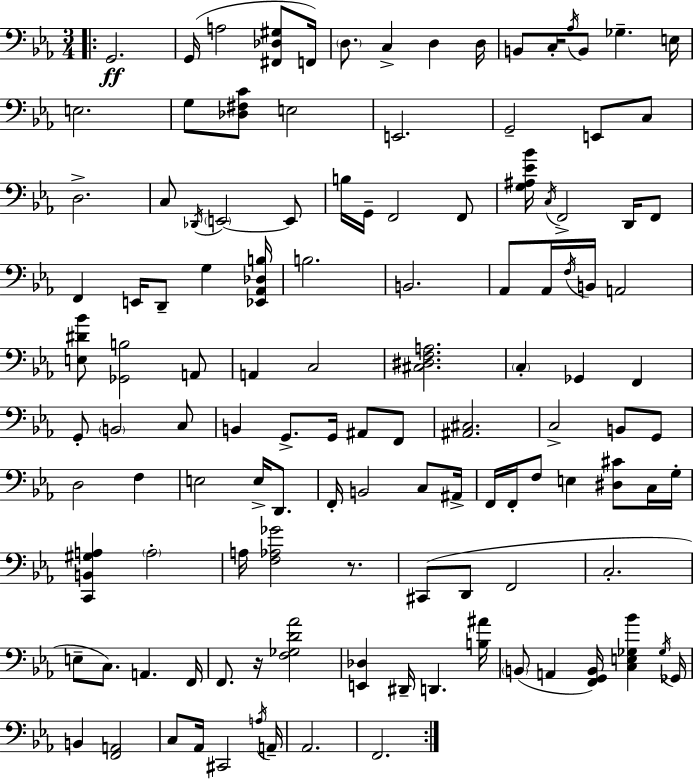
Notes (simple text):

G2/h. G2/s A3/h [F#2,Db3,G#3]/e F2/s D3/e. C3/q D3/q D3/s B2/e C3/s {Ab3/s} B2/e Gb3/q. E3/s E3/h. G3/e [Db3,F#3,C4]/e E3/h E2/h. G2/h E2/e C3/e D3/h. C3/e {Db2/s} E2/h E2/e B3/s G2/s F2/h F2/e [G3,A#3,Eb4,Bb4]/s {C3/s} F2/h D2/s F2/e F2/q E2/s D2/e G3/q [Eb2,Ab2,Db3,B3]/s B3/h. B2/h. Ab2/e Ab2/s {F3/s} B2/s A2/h [E3,D#4,Bb4]/e [Gb2,B3]/h A2/e A2/q C3/h [C#3,D#3,F3,A3]/h. C3/q Gb2/q F2/q G2/e B2/h C3/e B2/q G2/e. G2/s A#2/e F2/e [A#2,C#3]/h. C3/h B2/e G2/e D3/h F3/q E3/h E3/s D2/e. F2/s B2/h C3/e A#2/s F2/s F2/s F3/e E3/q [D#3,C#4]/e C3/s G3/s [C2,B2,G#3,A3]/q A3/h A3/s [F3,Ab3,Gb4]/h R/e. C#2/e D2/e F2/h C3/h. E3/e C3/e. A2/q. F2/s F2/e. R/s [F3,Gb3,D4,Ab4]/h [E2,Db3]/q D#2/s D2/q. [B3,A#4]/s B2/e A2/q [F2,G2,B2]/s [C3,E3,Gb3,Bb4]/q {Gb3/s} Gb2/s B2/q [F2,A2]/h C3/e Ab2/s C#2/h {A3/s} A2/s Ab2/h. F2/h.